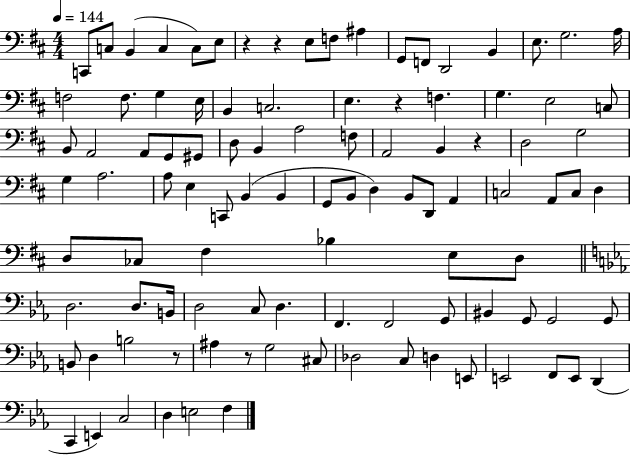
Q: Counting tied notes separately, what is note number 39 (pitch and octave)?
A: D3